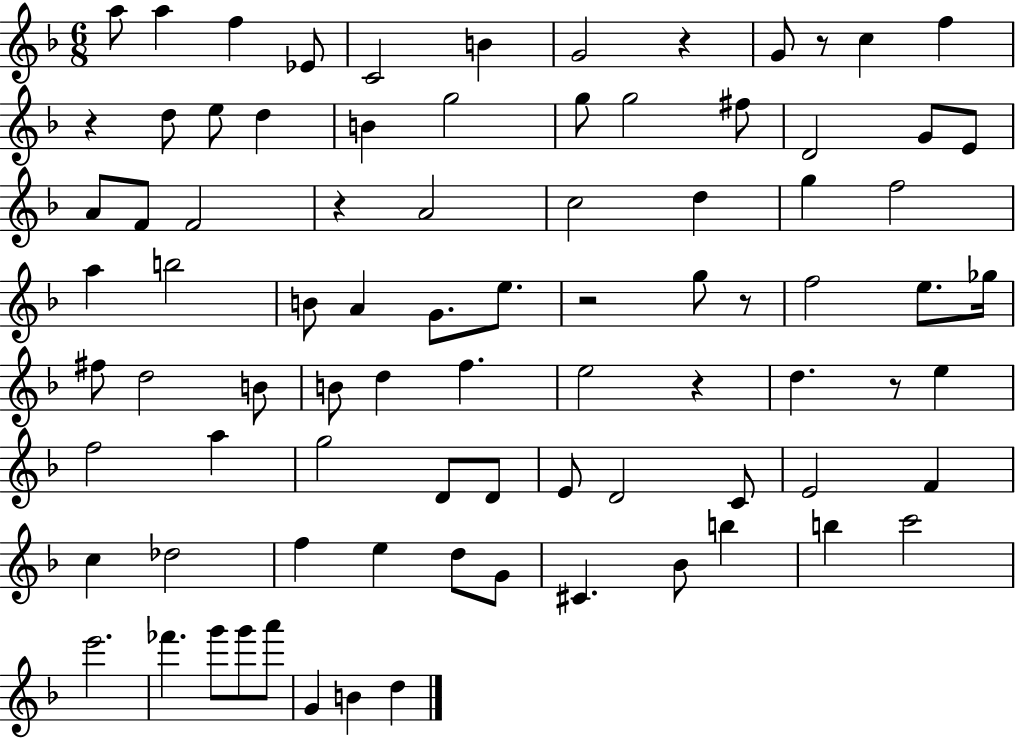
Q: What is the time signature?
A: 6/8